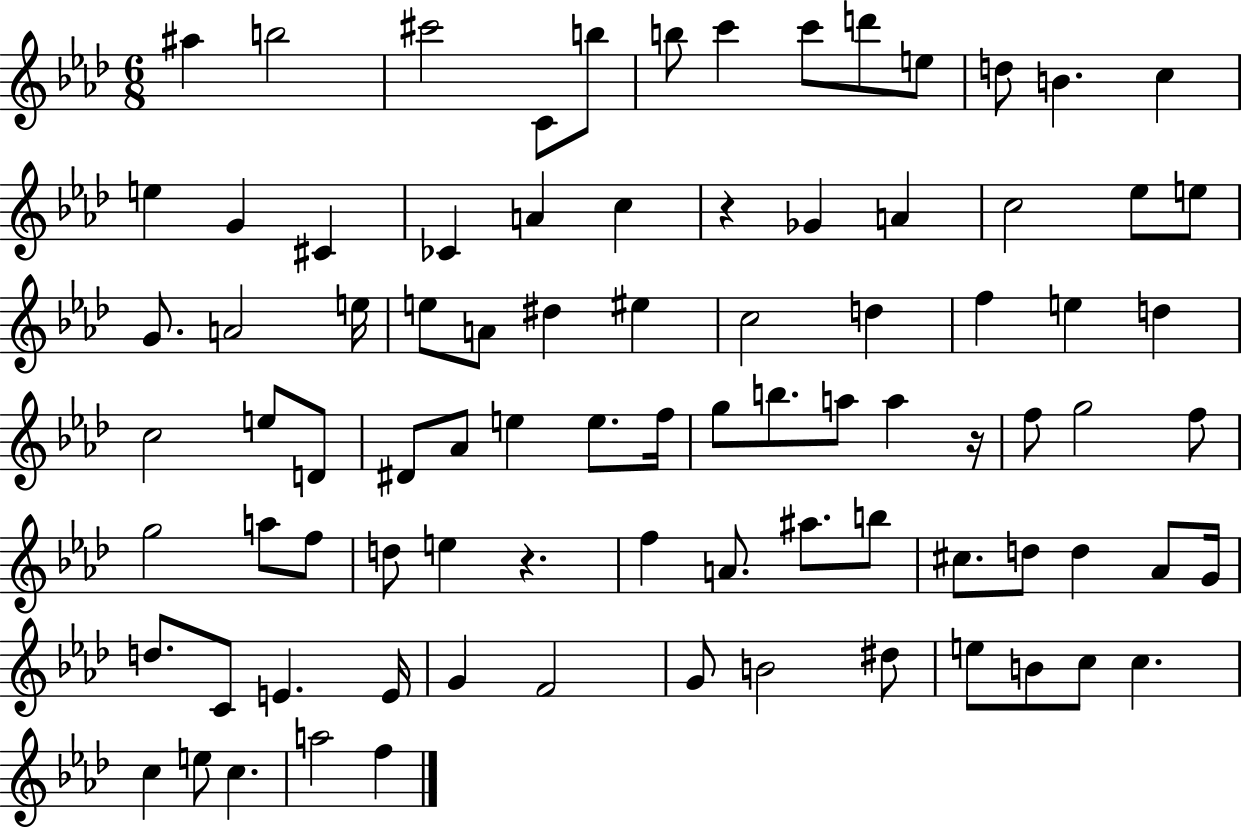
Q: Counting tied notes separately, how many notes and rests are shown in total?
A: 86